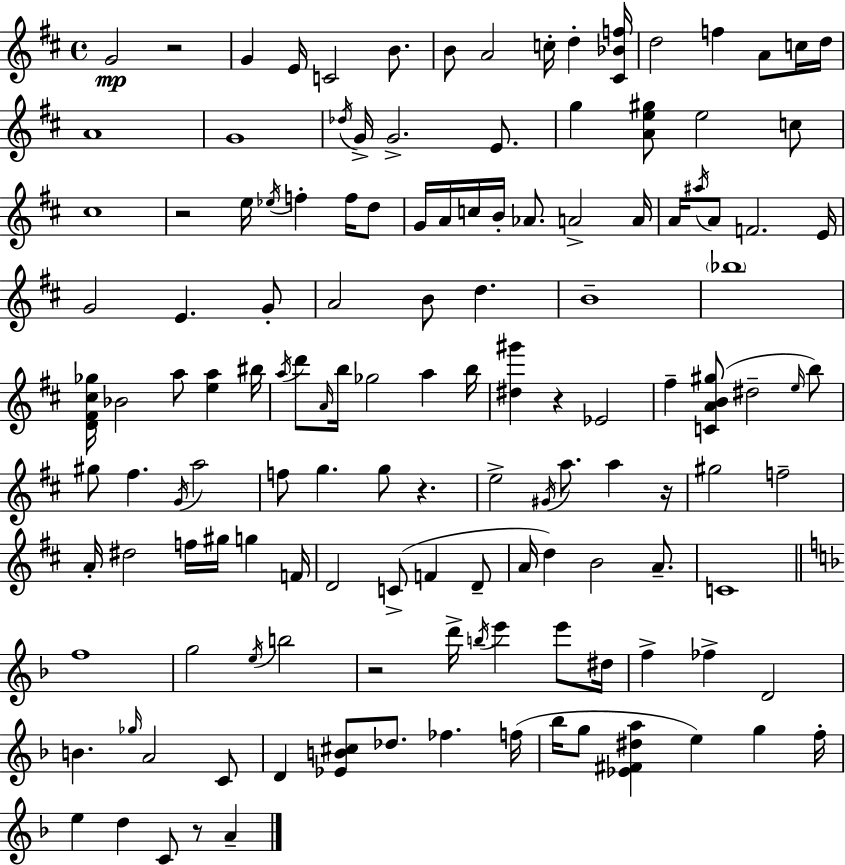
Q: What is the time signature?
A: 4/4